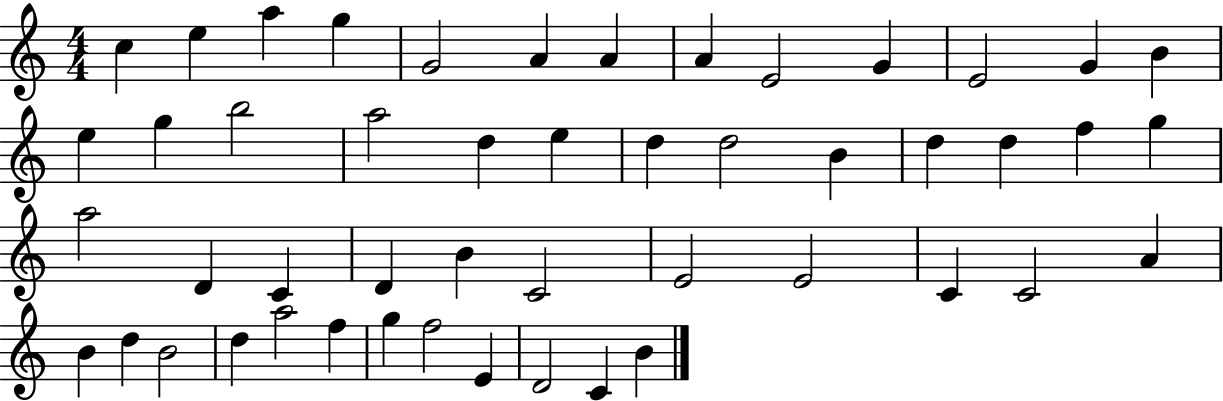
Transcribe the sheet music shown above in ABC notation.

X:1
T:
M:4/4
L:1/8
K:C
c2 e2 a2 g2 | G4 A2 A2 | A2 E4 G2 | E4 G2 B2 |
e2 g2 b4 | a4 d2 e2 | d2 d4 B2 | d2 d2 f2 g2 |
a4 D2 C2 | D2 B2 C4 | E4 E4 | C2 C4 A2 |
B2 d2 B4 | d2 a4 f2 | g2 f4 E2 | D4 C2 B2 |]